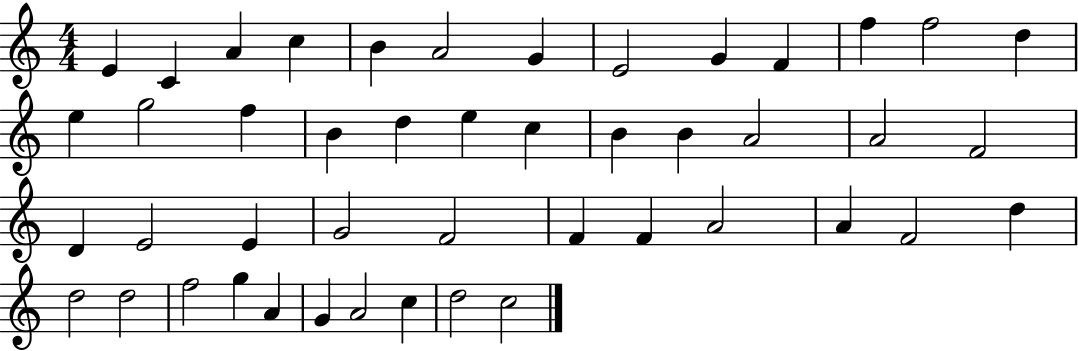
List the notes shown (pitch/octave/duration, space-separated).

E4/q C4/q A4/q C5/q B4/q A4/h G4/q E4/h G4/q F4/q F5/q F5/h D5/q E5/q G5/h F5/q B4/q D5/q E5/q C5/q B4/q B4/q A4/h A4/h F4/h D4/q E4/h E4/q G4/h F4/h F4/q F4/q A4/h A4/q F4/h D5/q D5/h D5/h F5/h G5/q A4/q G4/q A4/h C5/q D5/h C5/h